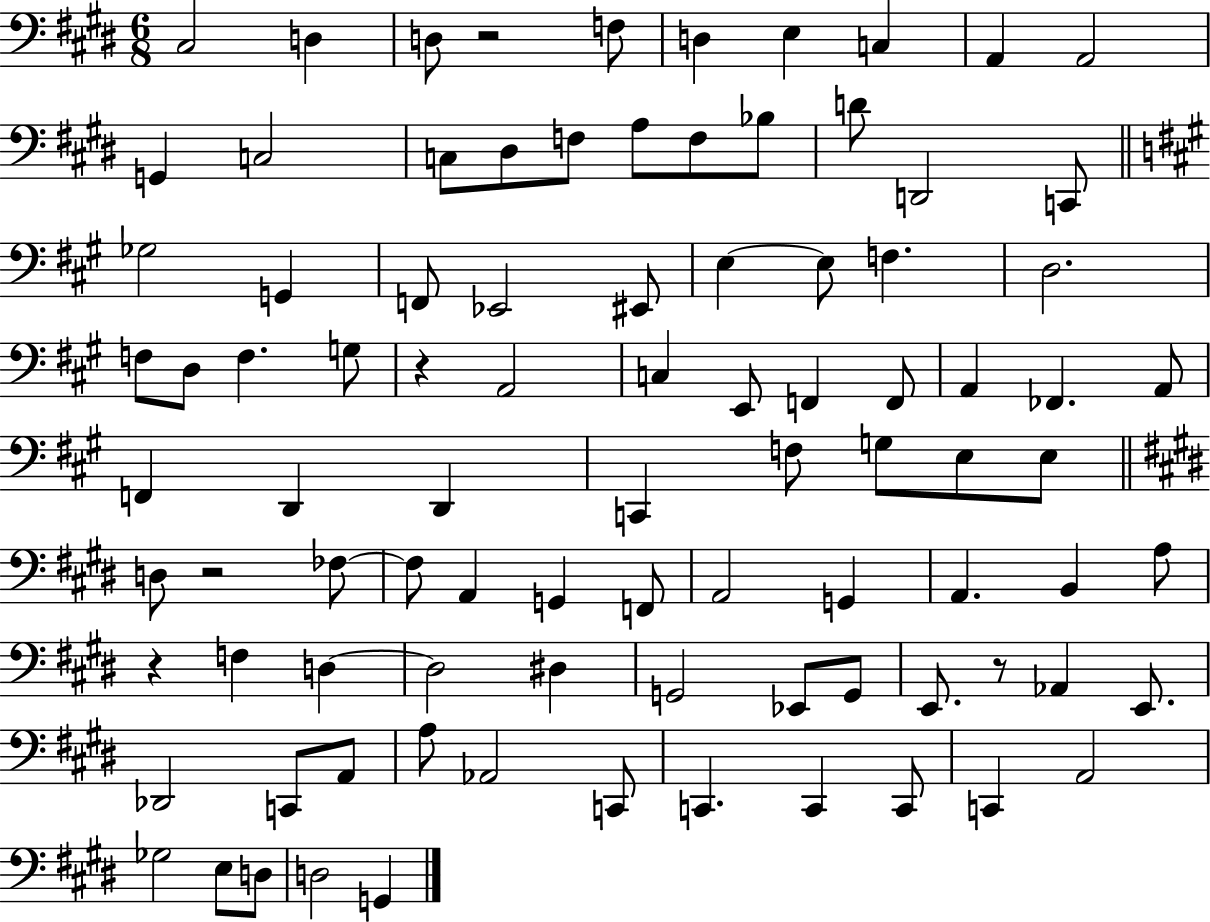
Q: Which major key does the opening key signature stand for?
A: E major